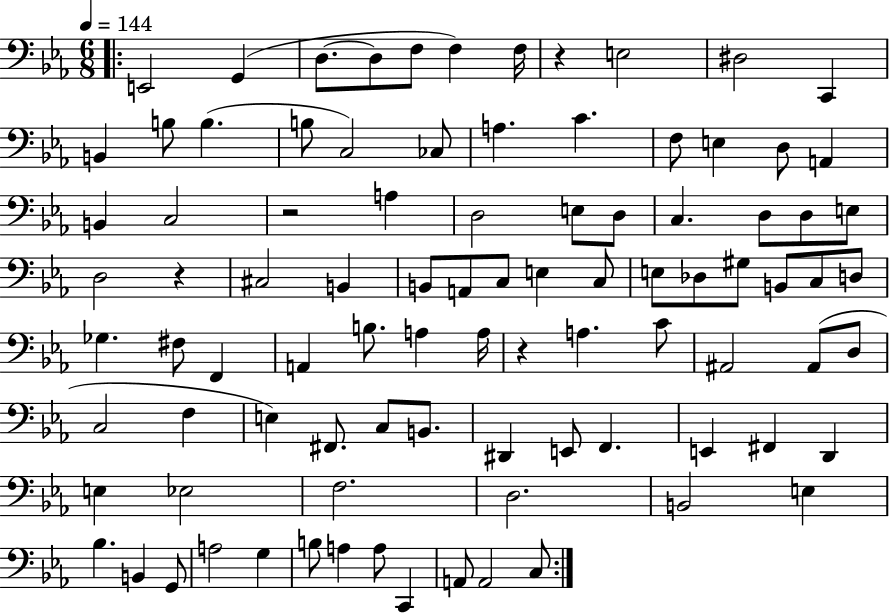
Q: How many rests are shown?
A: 4